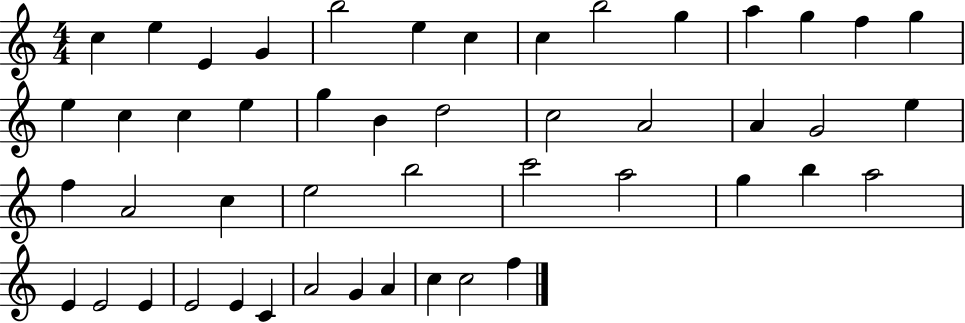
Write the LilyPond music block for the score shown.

{
  \clef treble
  \numericTimeSignature
  \time 4/4
  \key c \major
  c''4 e''4 e'4 g'4 | b''2 e''4 c''4 | c''4 b''2 g''4 | a''4 g''4 f''4 g''4 | \break e''4 c''4 c''4 e''4 | g''4 b'4 d''2 | c''2 a'2 | a'4 g'2 e''4 | \break f''4 a'2 c''4 | e''2 b''2 | c'''2 a''2 | g''4 b''4 a''2 | \break e'4 e'2 e'4 | e'2 e'4 c'4 | a'2 g'4 a'4 | c''4 c''2 f''4 | \break \bar "|."
}